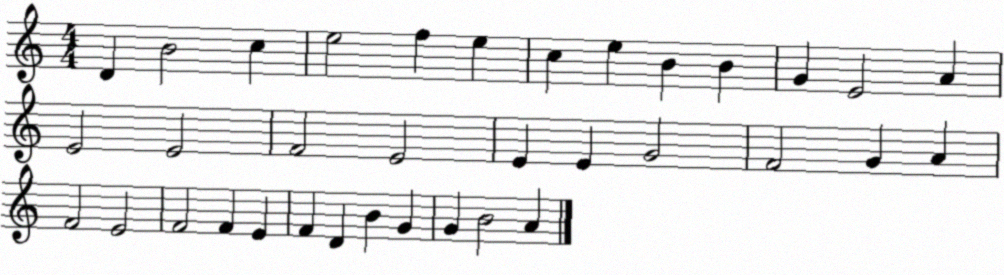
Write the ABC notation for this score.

X:1
T:
M:4/4
L:1/8
K:C
D2 B4 c2 | e4 f2 e2 | c2 e2 B2 B2 | G2 E4 A2 |
E4 E4 | F4 E4 | E2 E2 G4 | F4 G2 A2 |
F4 E4 | F4 F2 E2 | F2 D2 B2 G2 | G2 B4 A2 |]